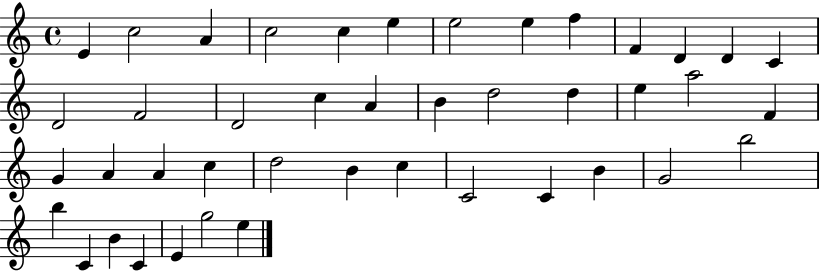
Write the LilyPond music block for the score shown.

{
  \clef treble
  \time 4/4
  \defaultTimeSignature
  \key c \major
  e'4 c''2 a'4 | c''2 c''4 e''4 | e''2 e''4 f''4 | f'4 d'4 d'4 c'4 | \break d'2 f'2 | d'2 c''4 a'4 | b'4 d''2 d''4 | e''4 a''2 f'4 | \break g'4 a'4 a'4 c''4 | d''2 b'4 c''4 | c'2 c'4 b'4 | g'2 b''2 | \break b''4 c'4 b'4 c'4 | e'4 g''2 e''4 | \bar "|."
}